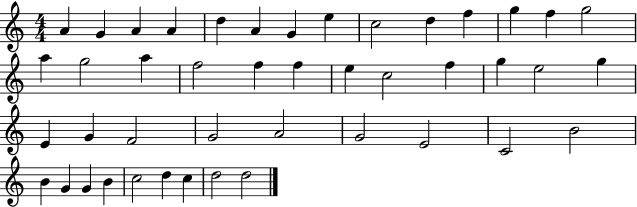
{
  \clef treble
  \numericTimeSignature
  \time 4/4
  \key c \major
  a'4 g'4 a'4 a'4 | d''4 a'4 g'4 e''4 | c''2 d''4 f''4 | g''4 f''4 g''2 | \break a''4 g''2 a''4 | f''2 f''4 f''4 | e''4 c''2 f''4 | g''4 e''2 g''4 | \break e'4 g'4 f'2 | g'2 a'2 | g'2 e'2 | c'2 b'2 | \break b'4 g'4 g'4 b'4 | c''2 d''4 c''4 | d''2 d''2 | \bar "|."
}